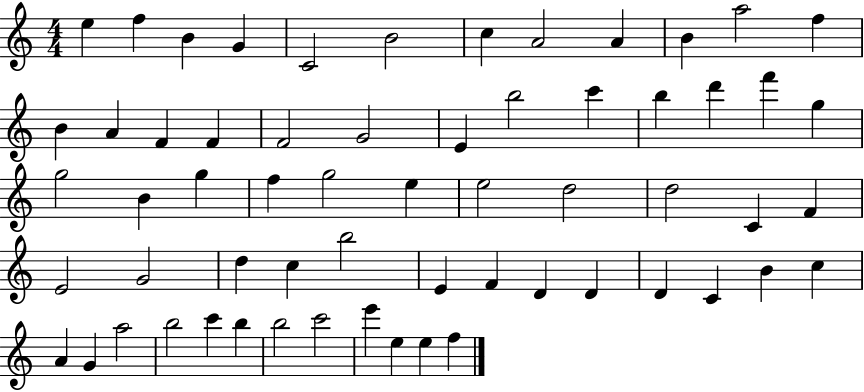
X:1
T:
M:4/4
L:1/8
K:C
e2 f2 B2 G2 | C4 B4 | c2 A4 A2 | B2 a4 f2 |
B2 A2 F2 F2 | F4 G4 | E2 b4 c'2 | b2 d'2 f'2 g2 |
g4 B2 g2 | f2 g4 e2 | e4 d4 | d4 C2 F2 |
E4 G4 | d2 c2 b4 | E2 F2 D2 D2 | D2 C2 B2 c2 |
A2 G2 a4 | b4 c'2 b2 | b4 c'4 | e'2 e2 e2 f2 |]